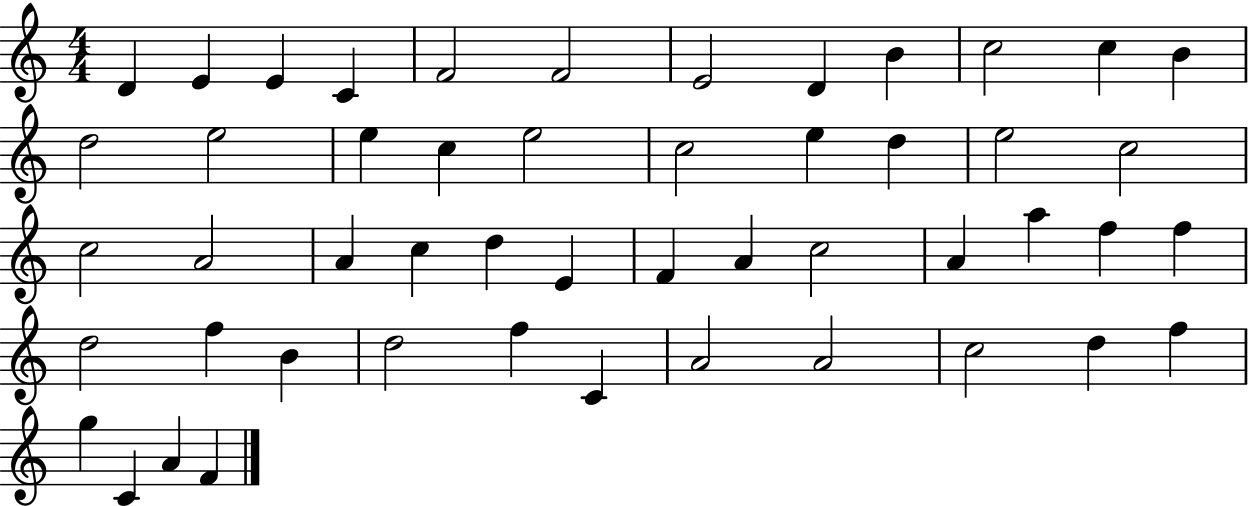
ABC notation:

X:1
T:
M:4/4
L:1/8
K:C
D2 E2 E2 C2 | F4 F4 | E4 D2 B2 | c4 c2 B2 |
d4 e4 | e2 c2 e4 | c4 e2 d2 | e4 c4 |
c4 A4 | A2 c2 d2 E2 | F2 A2 c4 | A2 a2 f2 f2 |
d4 f2 B2 | d4 f2 C2 | A4 A4 | c4 d2 f2 |
g2 C2 A2 F2 |]